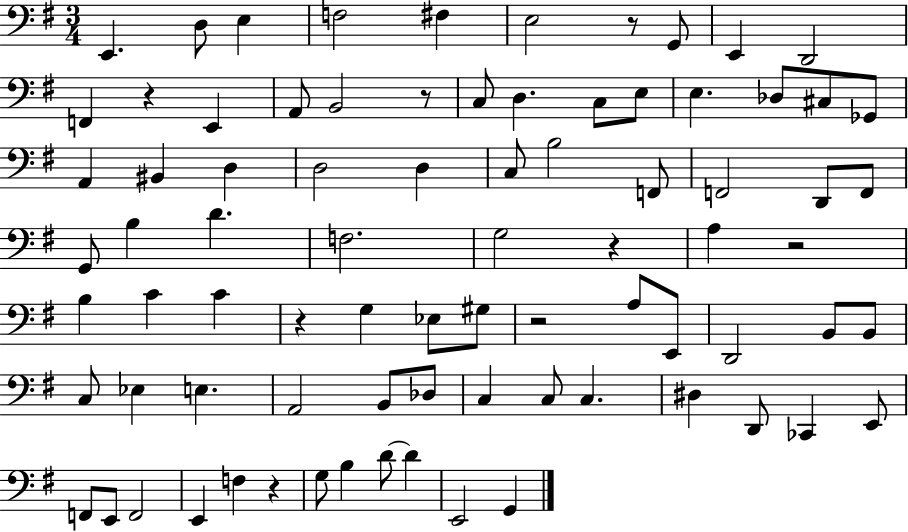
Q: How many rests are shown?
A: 8